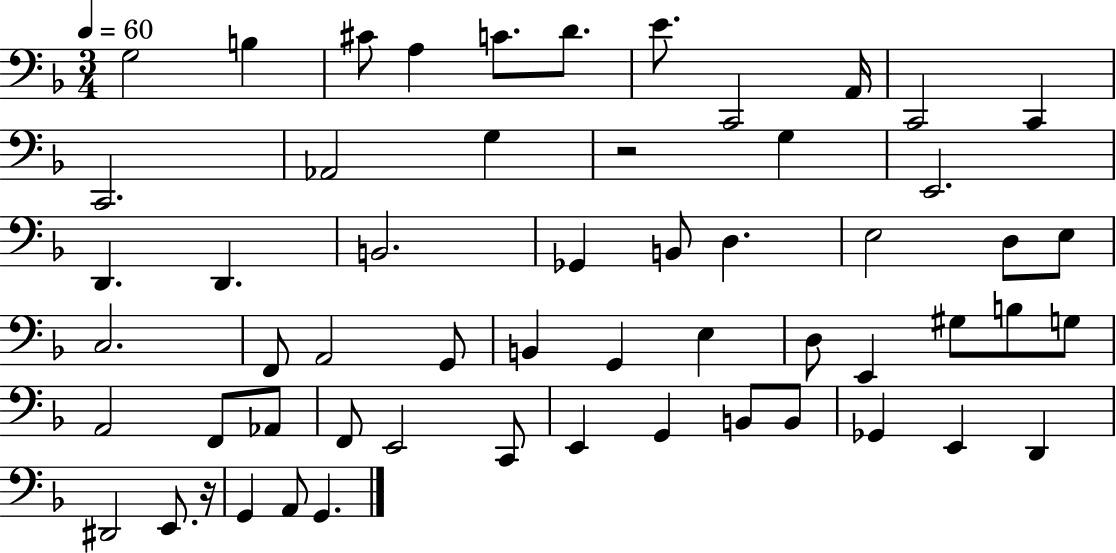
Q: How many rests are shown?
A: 2